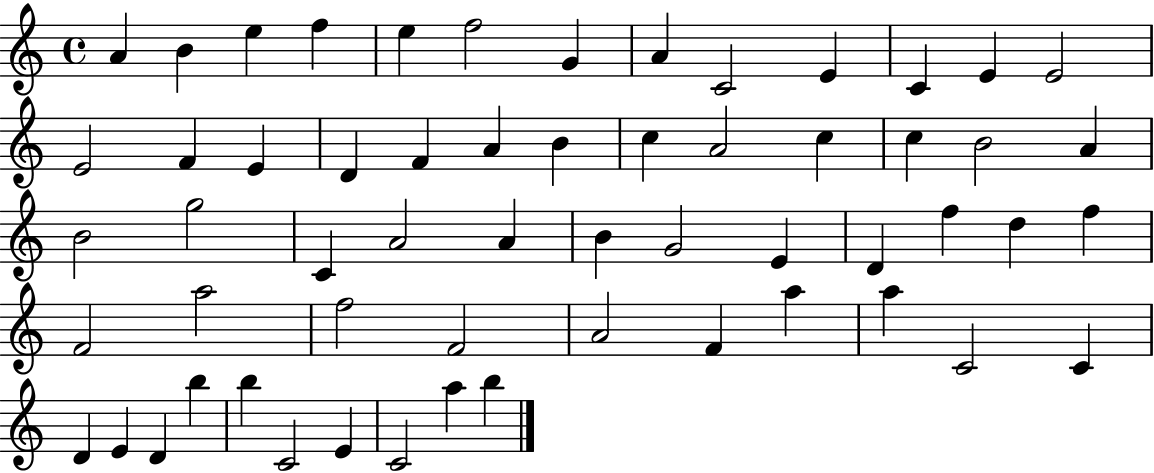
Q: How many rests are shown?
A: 0